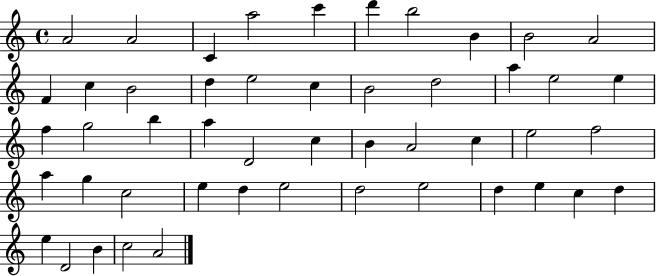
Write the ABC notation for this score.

X:1
T:
M:C
L:1/8
K:C
A4 A4 | C2 a4 c'2 | d'2 b4 B2 | B4 A4 |
F2 c2 B4 | d2 e4 c2 | B4 d4 | a2 e4 e2 |
f2 g4 b2 | a2 D4 c2 | B2 A4 c2 | e4 f4 |
a2 g2 c4 | e2 d2 e4 | d4 e4 | d2 e2 c2 d2 |
e2 D4 B2 | c4 A4 |]